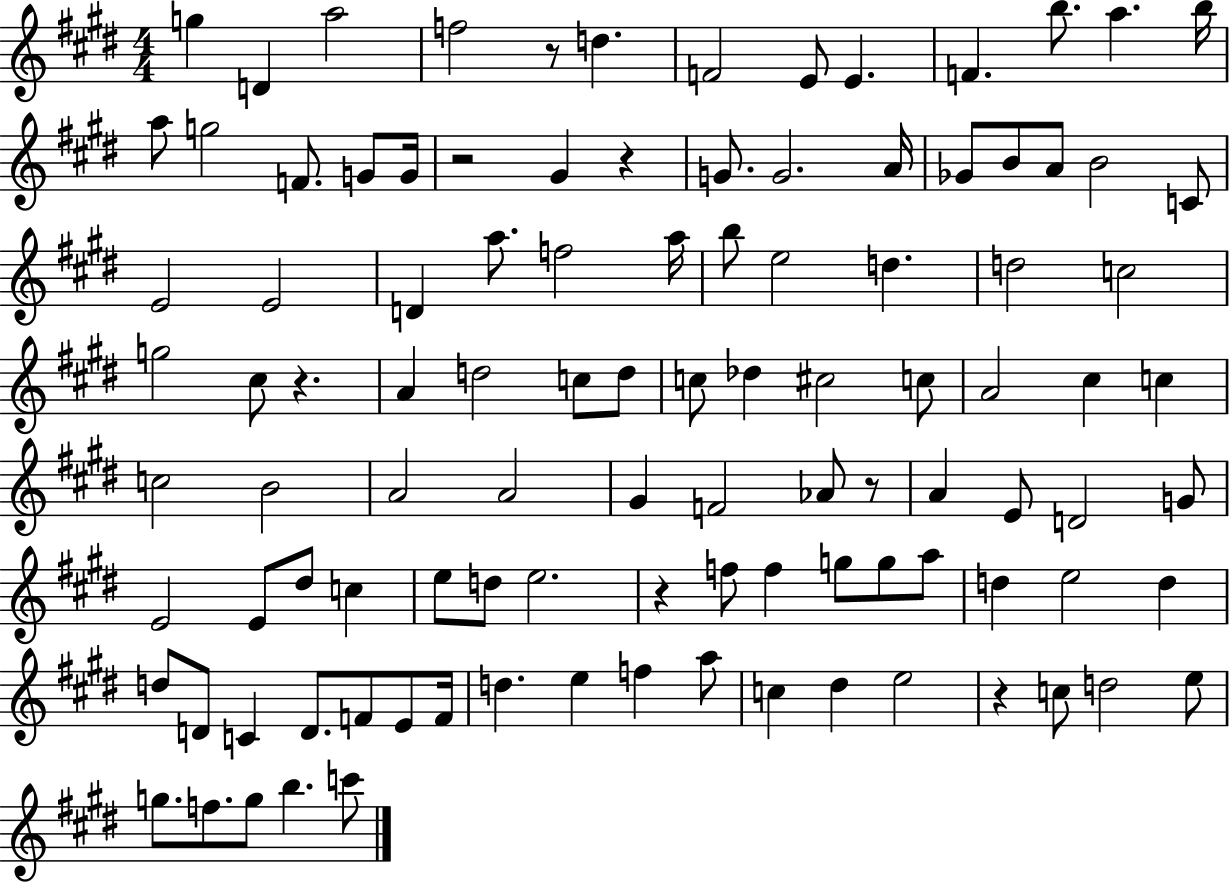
G5/q D4/q A5/h F5/h R/e D5/q. F4/h E4/e E4/q. F4/q. B5/e. A5/q. B5/s A5/e G5/h F4/e. G4/e G4/s R/h G#4/q R/q G4/e. G4/h. A4/s Gb4/e B4/e A4/e B4/h C4/e E4/h E4/h D4/q A5/e. F5/h A5/s B5/e E5/h D5/q. D5/h C5/h G5/h C#5/e R/q. A4/q D5/h C5/e D5/e C5/e Db5/q C#5/h C5/e A4/h C#5/q C5/q C5/h B4/h A4/h A4/h G#4/q F4/h Ab4/e R/e A4/q E4/e D4/h G4/e E4/h E4/e D#5/e C5/q E5/e D5/e E5/h. R/q F5/e F5/q G5/e G5/e A5/e D5/q E5/h D5/q D5/e D4/e C4/q D4/e. F4/e E4/e F4/s D5/q. E5/q F5/q A5/e C5/q D#5/q E5/h R/q C5/e D5/h E5/e G5/e. F5/e. G5/e B5/q. C6/e